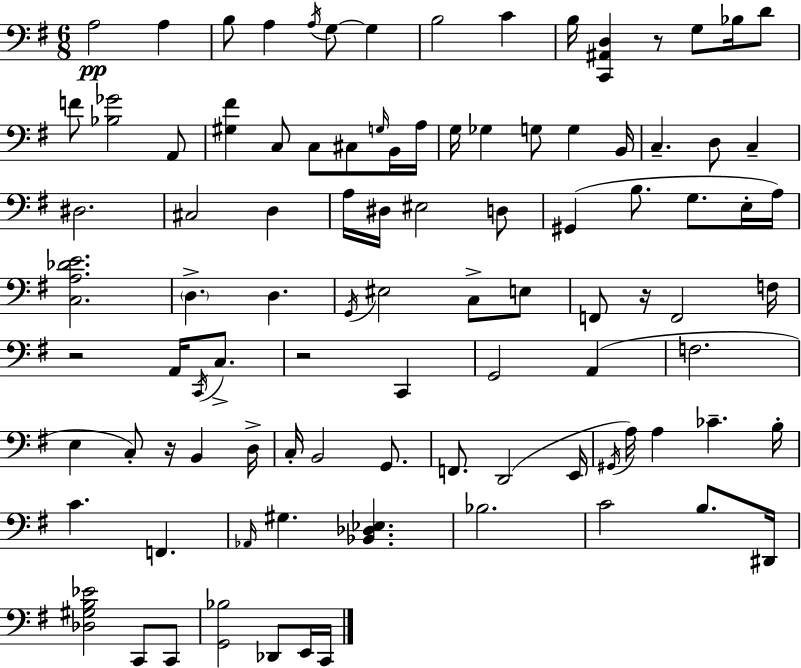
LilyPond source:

{
  \clef bass
  \numericTimeSignature
  \time 6/8
  \key g \major
  a2\pp a4 | b8 a4 \acciaccatura { a16 } g8~ g4 | b2 c'4 | b16 <c, ais, d>4 r8 g8 bes16 d'8 | \break f'8 <bes ges'>2 a,8 | <gis fis'>4 c8 c8 cis8 \grace { g16 } b,16 a16 | g16 ges4 g8 g4 b,16 | c4.-- d8 c4-- | \break dis2. | cis2 d4 | a16 dis16 eis2 d8 | gis,4( b8. g8. e16-. a16) | \break <c a des' e'>2. | \parenthesize d4.-> d4. | \acciaccatura { g,16 } eis2 c8-> e8 | f,8 r16 f,2 f16 | \break r2 a,16 \acciaccatura { c,16 } c8.-> | r2 c,4 | g,2 a,4( | f2. | \break e4 c8-.) r16 b,4 d16-> | c16-. b,2 g,8. | f,8. d,2( e,16 | \acciaccatura { gis,16 }) a16 a4 ces'4.-- b16-. | \break c'4. f,4. | \grace { aes,16 } gis4. <bes, des ees>4. | bes2. | c'2 b8. dis,16 | \break <des gis b ees'>2 c,8 c,8 | <g, bes>2 des,8 e,16 c,16 | \bar "|."
}